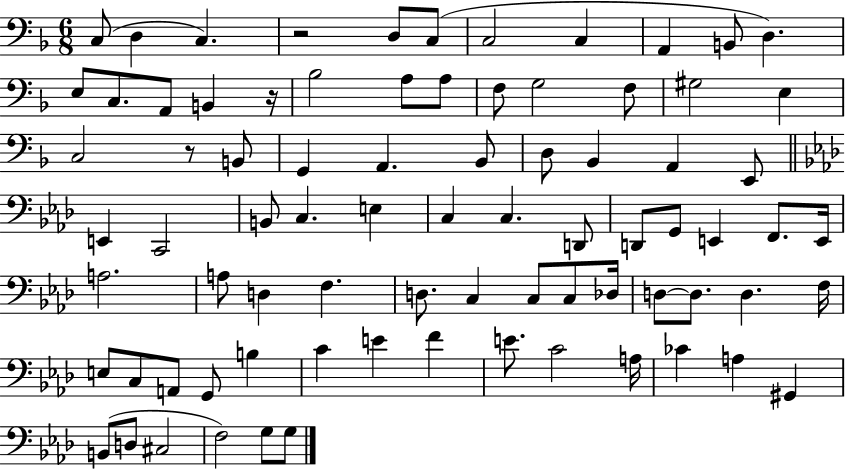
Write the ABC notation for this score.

X:1
T:
M:6/8
L:1/8
K:F clef=bass
(C, D,2 C,3) | z4 D, (C, | C,4 C,2 | A,,2 =B,, D,3) |
E, C,3/2 A,, =B,,2 z/2 | B,4 A, A, | F, G,4 F, | ^G,4 E,2 |
C,4 z =B,, | G,,2 A,,3 B,, | D, B,,2 A,,2 E,, ||
K:Ab clef=bass
=E,,2 C,,4 | =B,, C,3 =E,2 | C,2 C,3 =D,, | =D,, G,, =E,,2 F,,3/2 =E,,/2 |
=A,6 | =A, =D,2 F,3 | =D,3/2 C,2 C, C, _D,/2 | =D,- =D,3/2 =D,3 F,/2 |
=E, C, =A,, G,, =B,2 | C2 =E2 F2 | =E3/2 C4 =A,/2 | _C2 =A,2 ^G,,2 |
(=B,, =D, ^C,4 | F,4) G, G, |]